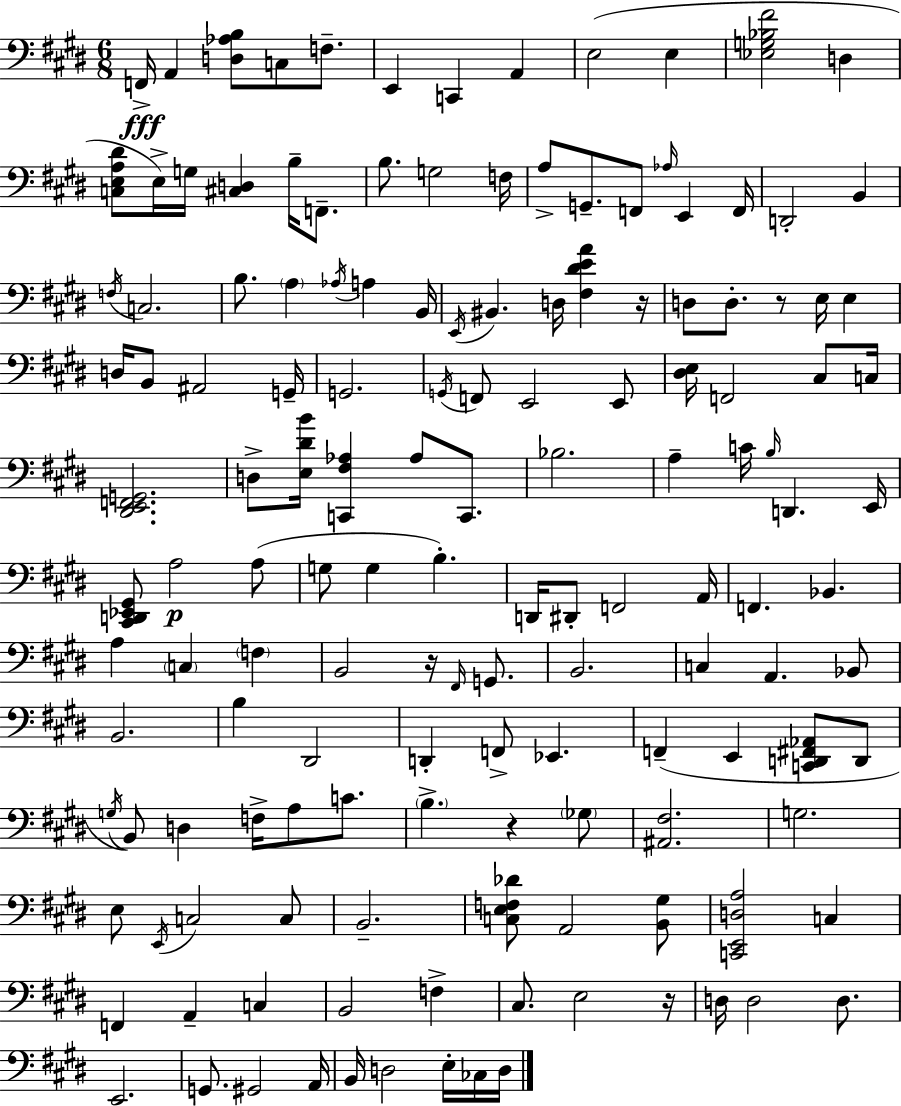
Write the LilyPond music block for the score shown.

{
  \clef bass
  \numericTimeSignature
  \time 6/8
  \key e \major
  f,16->\fff a,4 <d aes b>8 c8 f8.-- | e,4 c,4 a,4 | e2( e4 | <ees g bes fis'>2 d4 | \break <c e a dis'>8 e16->) g16 <cis d>4 b16-- f,8.-- | b8. g2 f16 | a8-> g,8.-- f,8 \grace { aes16 } e,4 f,16 | d,2-. b,4 | \break \acciaccatura { f16 } c2. | b8. \parenthesize a4 \acciaccatura { aes16 } a4 b,16 | \acciaccatura { e,16 } bis,4. d16 <fis dis' e' a'>4 r16 | d8 d8.-. r8 e16 e4 | \break d16 b,8 ais,2 g,16-- | g,2. | \acciaccatura { g,16 } f,8 e,2 e,8 | <dis e>16 f,2 cis8 c16 | \break <dis, e, f, g,>2. | d8-> <e dis' b'>16 <c, fis aes>4 aes8 c,8. | bes2. | a4-- c'16 \grace { b16 } d,4. e,16 | \break <cis, d, ees, gis,>8 a2\p a8( | g8 g4 b4.-.) | d,16 dis,8-. f,2 a,16 | f,4. bes,4. | \break a4 \parenthesize c4 \parenthesize f4 | b,2 r16 \grace { fis,16 } g,8. | b,2. | c4 a,4. bes,8 | \break b,2. | b4 dis,2 | d,4-. f,8-> ees,4. | f,4--( e,4 <c, d, fis, aes,>8 d,8 | \break \acciaccatura { g16 } b,8) d4 f16-> a8 c'8. | \parenthesize b4.-> r4 \parenthesize ges8 | <ais, fis>2. | g2. | \break e8 \acciaccatura { e,16 } c2 c8 | b,2.-- | <c e f des'>8 a,2 <b, gis>8 | <c, e, d a>2 c4 | \break f,4 a,4-- c4 | b,2 f4-> | cis8. e2 r16 | d16 d2 d8. | \break e,2. | g,8. gis,2 a,16 | b,16 d2 e16-. ces16 d16 | \bar "|."
}